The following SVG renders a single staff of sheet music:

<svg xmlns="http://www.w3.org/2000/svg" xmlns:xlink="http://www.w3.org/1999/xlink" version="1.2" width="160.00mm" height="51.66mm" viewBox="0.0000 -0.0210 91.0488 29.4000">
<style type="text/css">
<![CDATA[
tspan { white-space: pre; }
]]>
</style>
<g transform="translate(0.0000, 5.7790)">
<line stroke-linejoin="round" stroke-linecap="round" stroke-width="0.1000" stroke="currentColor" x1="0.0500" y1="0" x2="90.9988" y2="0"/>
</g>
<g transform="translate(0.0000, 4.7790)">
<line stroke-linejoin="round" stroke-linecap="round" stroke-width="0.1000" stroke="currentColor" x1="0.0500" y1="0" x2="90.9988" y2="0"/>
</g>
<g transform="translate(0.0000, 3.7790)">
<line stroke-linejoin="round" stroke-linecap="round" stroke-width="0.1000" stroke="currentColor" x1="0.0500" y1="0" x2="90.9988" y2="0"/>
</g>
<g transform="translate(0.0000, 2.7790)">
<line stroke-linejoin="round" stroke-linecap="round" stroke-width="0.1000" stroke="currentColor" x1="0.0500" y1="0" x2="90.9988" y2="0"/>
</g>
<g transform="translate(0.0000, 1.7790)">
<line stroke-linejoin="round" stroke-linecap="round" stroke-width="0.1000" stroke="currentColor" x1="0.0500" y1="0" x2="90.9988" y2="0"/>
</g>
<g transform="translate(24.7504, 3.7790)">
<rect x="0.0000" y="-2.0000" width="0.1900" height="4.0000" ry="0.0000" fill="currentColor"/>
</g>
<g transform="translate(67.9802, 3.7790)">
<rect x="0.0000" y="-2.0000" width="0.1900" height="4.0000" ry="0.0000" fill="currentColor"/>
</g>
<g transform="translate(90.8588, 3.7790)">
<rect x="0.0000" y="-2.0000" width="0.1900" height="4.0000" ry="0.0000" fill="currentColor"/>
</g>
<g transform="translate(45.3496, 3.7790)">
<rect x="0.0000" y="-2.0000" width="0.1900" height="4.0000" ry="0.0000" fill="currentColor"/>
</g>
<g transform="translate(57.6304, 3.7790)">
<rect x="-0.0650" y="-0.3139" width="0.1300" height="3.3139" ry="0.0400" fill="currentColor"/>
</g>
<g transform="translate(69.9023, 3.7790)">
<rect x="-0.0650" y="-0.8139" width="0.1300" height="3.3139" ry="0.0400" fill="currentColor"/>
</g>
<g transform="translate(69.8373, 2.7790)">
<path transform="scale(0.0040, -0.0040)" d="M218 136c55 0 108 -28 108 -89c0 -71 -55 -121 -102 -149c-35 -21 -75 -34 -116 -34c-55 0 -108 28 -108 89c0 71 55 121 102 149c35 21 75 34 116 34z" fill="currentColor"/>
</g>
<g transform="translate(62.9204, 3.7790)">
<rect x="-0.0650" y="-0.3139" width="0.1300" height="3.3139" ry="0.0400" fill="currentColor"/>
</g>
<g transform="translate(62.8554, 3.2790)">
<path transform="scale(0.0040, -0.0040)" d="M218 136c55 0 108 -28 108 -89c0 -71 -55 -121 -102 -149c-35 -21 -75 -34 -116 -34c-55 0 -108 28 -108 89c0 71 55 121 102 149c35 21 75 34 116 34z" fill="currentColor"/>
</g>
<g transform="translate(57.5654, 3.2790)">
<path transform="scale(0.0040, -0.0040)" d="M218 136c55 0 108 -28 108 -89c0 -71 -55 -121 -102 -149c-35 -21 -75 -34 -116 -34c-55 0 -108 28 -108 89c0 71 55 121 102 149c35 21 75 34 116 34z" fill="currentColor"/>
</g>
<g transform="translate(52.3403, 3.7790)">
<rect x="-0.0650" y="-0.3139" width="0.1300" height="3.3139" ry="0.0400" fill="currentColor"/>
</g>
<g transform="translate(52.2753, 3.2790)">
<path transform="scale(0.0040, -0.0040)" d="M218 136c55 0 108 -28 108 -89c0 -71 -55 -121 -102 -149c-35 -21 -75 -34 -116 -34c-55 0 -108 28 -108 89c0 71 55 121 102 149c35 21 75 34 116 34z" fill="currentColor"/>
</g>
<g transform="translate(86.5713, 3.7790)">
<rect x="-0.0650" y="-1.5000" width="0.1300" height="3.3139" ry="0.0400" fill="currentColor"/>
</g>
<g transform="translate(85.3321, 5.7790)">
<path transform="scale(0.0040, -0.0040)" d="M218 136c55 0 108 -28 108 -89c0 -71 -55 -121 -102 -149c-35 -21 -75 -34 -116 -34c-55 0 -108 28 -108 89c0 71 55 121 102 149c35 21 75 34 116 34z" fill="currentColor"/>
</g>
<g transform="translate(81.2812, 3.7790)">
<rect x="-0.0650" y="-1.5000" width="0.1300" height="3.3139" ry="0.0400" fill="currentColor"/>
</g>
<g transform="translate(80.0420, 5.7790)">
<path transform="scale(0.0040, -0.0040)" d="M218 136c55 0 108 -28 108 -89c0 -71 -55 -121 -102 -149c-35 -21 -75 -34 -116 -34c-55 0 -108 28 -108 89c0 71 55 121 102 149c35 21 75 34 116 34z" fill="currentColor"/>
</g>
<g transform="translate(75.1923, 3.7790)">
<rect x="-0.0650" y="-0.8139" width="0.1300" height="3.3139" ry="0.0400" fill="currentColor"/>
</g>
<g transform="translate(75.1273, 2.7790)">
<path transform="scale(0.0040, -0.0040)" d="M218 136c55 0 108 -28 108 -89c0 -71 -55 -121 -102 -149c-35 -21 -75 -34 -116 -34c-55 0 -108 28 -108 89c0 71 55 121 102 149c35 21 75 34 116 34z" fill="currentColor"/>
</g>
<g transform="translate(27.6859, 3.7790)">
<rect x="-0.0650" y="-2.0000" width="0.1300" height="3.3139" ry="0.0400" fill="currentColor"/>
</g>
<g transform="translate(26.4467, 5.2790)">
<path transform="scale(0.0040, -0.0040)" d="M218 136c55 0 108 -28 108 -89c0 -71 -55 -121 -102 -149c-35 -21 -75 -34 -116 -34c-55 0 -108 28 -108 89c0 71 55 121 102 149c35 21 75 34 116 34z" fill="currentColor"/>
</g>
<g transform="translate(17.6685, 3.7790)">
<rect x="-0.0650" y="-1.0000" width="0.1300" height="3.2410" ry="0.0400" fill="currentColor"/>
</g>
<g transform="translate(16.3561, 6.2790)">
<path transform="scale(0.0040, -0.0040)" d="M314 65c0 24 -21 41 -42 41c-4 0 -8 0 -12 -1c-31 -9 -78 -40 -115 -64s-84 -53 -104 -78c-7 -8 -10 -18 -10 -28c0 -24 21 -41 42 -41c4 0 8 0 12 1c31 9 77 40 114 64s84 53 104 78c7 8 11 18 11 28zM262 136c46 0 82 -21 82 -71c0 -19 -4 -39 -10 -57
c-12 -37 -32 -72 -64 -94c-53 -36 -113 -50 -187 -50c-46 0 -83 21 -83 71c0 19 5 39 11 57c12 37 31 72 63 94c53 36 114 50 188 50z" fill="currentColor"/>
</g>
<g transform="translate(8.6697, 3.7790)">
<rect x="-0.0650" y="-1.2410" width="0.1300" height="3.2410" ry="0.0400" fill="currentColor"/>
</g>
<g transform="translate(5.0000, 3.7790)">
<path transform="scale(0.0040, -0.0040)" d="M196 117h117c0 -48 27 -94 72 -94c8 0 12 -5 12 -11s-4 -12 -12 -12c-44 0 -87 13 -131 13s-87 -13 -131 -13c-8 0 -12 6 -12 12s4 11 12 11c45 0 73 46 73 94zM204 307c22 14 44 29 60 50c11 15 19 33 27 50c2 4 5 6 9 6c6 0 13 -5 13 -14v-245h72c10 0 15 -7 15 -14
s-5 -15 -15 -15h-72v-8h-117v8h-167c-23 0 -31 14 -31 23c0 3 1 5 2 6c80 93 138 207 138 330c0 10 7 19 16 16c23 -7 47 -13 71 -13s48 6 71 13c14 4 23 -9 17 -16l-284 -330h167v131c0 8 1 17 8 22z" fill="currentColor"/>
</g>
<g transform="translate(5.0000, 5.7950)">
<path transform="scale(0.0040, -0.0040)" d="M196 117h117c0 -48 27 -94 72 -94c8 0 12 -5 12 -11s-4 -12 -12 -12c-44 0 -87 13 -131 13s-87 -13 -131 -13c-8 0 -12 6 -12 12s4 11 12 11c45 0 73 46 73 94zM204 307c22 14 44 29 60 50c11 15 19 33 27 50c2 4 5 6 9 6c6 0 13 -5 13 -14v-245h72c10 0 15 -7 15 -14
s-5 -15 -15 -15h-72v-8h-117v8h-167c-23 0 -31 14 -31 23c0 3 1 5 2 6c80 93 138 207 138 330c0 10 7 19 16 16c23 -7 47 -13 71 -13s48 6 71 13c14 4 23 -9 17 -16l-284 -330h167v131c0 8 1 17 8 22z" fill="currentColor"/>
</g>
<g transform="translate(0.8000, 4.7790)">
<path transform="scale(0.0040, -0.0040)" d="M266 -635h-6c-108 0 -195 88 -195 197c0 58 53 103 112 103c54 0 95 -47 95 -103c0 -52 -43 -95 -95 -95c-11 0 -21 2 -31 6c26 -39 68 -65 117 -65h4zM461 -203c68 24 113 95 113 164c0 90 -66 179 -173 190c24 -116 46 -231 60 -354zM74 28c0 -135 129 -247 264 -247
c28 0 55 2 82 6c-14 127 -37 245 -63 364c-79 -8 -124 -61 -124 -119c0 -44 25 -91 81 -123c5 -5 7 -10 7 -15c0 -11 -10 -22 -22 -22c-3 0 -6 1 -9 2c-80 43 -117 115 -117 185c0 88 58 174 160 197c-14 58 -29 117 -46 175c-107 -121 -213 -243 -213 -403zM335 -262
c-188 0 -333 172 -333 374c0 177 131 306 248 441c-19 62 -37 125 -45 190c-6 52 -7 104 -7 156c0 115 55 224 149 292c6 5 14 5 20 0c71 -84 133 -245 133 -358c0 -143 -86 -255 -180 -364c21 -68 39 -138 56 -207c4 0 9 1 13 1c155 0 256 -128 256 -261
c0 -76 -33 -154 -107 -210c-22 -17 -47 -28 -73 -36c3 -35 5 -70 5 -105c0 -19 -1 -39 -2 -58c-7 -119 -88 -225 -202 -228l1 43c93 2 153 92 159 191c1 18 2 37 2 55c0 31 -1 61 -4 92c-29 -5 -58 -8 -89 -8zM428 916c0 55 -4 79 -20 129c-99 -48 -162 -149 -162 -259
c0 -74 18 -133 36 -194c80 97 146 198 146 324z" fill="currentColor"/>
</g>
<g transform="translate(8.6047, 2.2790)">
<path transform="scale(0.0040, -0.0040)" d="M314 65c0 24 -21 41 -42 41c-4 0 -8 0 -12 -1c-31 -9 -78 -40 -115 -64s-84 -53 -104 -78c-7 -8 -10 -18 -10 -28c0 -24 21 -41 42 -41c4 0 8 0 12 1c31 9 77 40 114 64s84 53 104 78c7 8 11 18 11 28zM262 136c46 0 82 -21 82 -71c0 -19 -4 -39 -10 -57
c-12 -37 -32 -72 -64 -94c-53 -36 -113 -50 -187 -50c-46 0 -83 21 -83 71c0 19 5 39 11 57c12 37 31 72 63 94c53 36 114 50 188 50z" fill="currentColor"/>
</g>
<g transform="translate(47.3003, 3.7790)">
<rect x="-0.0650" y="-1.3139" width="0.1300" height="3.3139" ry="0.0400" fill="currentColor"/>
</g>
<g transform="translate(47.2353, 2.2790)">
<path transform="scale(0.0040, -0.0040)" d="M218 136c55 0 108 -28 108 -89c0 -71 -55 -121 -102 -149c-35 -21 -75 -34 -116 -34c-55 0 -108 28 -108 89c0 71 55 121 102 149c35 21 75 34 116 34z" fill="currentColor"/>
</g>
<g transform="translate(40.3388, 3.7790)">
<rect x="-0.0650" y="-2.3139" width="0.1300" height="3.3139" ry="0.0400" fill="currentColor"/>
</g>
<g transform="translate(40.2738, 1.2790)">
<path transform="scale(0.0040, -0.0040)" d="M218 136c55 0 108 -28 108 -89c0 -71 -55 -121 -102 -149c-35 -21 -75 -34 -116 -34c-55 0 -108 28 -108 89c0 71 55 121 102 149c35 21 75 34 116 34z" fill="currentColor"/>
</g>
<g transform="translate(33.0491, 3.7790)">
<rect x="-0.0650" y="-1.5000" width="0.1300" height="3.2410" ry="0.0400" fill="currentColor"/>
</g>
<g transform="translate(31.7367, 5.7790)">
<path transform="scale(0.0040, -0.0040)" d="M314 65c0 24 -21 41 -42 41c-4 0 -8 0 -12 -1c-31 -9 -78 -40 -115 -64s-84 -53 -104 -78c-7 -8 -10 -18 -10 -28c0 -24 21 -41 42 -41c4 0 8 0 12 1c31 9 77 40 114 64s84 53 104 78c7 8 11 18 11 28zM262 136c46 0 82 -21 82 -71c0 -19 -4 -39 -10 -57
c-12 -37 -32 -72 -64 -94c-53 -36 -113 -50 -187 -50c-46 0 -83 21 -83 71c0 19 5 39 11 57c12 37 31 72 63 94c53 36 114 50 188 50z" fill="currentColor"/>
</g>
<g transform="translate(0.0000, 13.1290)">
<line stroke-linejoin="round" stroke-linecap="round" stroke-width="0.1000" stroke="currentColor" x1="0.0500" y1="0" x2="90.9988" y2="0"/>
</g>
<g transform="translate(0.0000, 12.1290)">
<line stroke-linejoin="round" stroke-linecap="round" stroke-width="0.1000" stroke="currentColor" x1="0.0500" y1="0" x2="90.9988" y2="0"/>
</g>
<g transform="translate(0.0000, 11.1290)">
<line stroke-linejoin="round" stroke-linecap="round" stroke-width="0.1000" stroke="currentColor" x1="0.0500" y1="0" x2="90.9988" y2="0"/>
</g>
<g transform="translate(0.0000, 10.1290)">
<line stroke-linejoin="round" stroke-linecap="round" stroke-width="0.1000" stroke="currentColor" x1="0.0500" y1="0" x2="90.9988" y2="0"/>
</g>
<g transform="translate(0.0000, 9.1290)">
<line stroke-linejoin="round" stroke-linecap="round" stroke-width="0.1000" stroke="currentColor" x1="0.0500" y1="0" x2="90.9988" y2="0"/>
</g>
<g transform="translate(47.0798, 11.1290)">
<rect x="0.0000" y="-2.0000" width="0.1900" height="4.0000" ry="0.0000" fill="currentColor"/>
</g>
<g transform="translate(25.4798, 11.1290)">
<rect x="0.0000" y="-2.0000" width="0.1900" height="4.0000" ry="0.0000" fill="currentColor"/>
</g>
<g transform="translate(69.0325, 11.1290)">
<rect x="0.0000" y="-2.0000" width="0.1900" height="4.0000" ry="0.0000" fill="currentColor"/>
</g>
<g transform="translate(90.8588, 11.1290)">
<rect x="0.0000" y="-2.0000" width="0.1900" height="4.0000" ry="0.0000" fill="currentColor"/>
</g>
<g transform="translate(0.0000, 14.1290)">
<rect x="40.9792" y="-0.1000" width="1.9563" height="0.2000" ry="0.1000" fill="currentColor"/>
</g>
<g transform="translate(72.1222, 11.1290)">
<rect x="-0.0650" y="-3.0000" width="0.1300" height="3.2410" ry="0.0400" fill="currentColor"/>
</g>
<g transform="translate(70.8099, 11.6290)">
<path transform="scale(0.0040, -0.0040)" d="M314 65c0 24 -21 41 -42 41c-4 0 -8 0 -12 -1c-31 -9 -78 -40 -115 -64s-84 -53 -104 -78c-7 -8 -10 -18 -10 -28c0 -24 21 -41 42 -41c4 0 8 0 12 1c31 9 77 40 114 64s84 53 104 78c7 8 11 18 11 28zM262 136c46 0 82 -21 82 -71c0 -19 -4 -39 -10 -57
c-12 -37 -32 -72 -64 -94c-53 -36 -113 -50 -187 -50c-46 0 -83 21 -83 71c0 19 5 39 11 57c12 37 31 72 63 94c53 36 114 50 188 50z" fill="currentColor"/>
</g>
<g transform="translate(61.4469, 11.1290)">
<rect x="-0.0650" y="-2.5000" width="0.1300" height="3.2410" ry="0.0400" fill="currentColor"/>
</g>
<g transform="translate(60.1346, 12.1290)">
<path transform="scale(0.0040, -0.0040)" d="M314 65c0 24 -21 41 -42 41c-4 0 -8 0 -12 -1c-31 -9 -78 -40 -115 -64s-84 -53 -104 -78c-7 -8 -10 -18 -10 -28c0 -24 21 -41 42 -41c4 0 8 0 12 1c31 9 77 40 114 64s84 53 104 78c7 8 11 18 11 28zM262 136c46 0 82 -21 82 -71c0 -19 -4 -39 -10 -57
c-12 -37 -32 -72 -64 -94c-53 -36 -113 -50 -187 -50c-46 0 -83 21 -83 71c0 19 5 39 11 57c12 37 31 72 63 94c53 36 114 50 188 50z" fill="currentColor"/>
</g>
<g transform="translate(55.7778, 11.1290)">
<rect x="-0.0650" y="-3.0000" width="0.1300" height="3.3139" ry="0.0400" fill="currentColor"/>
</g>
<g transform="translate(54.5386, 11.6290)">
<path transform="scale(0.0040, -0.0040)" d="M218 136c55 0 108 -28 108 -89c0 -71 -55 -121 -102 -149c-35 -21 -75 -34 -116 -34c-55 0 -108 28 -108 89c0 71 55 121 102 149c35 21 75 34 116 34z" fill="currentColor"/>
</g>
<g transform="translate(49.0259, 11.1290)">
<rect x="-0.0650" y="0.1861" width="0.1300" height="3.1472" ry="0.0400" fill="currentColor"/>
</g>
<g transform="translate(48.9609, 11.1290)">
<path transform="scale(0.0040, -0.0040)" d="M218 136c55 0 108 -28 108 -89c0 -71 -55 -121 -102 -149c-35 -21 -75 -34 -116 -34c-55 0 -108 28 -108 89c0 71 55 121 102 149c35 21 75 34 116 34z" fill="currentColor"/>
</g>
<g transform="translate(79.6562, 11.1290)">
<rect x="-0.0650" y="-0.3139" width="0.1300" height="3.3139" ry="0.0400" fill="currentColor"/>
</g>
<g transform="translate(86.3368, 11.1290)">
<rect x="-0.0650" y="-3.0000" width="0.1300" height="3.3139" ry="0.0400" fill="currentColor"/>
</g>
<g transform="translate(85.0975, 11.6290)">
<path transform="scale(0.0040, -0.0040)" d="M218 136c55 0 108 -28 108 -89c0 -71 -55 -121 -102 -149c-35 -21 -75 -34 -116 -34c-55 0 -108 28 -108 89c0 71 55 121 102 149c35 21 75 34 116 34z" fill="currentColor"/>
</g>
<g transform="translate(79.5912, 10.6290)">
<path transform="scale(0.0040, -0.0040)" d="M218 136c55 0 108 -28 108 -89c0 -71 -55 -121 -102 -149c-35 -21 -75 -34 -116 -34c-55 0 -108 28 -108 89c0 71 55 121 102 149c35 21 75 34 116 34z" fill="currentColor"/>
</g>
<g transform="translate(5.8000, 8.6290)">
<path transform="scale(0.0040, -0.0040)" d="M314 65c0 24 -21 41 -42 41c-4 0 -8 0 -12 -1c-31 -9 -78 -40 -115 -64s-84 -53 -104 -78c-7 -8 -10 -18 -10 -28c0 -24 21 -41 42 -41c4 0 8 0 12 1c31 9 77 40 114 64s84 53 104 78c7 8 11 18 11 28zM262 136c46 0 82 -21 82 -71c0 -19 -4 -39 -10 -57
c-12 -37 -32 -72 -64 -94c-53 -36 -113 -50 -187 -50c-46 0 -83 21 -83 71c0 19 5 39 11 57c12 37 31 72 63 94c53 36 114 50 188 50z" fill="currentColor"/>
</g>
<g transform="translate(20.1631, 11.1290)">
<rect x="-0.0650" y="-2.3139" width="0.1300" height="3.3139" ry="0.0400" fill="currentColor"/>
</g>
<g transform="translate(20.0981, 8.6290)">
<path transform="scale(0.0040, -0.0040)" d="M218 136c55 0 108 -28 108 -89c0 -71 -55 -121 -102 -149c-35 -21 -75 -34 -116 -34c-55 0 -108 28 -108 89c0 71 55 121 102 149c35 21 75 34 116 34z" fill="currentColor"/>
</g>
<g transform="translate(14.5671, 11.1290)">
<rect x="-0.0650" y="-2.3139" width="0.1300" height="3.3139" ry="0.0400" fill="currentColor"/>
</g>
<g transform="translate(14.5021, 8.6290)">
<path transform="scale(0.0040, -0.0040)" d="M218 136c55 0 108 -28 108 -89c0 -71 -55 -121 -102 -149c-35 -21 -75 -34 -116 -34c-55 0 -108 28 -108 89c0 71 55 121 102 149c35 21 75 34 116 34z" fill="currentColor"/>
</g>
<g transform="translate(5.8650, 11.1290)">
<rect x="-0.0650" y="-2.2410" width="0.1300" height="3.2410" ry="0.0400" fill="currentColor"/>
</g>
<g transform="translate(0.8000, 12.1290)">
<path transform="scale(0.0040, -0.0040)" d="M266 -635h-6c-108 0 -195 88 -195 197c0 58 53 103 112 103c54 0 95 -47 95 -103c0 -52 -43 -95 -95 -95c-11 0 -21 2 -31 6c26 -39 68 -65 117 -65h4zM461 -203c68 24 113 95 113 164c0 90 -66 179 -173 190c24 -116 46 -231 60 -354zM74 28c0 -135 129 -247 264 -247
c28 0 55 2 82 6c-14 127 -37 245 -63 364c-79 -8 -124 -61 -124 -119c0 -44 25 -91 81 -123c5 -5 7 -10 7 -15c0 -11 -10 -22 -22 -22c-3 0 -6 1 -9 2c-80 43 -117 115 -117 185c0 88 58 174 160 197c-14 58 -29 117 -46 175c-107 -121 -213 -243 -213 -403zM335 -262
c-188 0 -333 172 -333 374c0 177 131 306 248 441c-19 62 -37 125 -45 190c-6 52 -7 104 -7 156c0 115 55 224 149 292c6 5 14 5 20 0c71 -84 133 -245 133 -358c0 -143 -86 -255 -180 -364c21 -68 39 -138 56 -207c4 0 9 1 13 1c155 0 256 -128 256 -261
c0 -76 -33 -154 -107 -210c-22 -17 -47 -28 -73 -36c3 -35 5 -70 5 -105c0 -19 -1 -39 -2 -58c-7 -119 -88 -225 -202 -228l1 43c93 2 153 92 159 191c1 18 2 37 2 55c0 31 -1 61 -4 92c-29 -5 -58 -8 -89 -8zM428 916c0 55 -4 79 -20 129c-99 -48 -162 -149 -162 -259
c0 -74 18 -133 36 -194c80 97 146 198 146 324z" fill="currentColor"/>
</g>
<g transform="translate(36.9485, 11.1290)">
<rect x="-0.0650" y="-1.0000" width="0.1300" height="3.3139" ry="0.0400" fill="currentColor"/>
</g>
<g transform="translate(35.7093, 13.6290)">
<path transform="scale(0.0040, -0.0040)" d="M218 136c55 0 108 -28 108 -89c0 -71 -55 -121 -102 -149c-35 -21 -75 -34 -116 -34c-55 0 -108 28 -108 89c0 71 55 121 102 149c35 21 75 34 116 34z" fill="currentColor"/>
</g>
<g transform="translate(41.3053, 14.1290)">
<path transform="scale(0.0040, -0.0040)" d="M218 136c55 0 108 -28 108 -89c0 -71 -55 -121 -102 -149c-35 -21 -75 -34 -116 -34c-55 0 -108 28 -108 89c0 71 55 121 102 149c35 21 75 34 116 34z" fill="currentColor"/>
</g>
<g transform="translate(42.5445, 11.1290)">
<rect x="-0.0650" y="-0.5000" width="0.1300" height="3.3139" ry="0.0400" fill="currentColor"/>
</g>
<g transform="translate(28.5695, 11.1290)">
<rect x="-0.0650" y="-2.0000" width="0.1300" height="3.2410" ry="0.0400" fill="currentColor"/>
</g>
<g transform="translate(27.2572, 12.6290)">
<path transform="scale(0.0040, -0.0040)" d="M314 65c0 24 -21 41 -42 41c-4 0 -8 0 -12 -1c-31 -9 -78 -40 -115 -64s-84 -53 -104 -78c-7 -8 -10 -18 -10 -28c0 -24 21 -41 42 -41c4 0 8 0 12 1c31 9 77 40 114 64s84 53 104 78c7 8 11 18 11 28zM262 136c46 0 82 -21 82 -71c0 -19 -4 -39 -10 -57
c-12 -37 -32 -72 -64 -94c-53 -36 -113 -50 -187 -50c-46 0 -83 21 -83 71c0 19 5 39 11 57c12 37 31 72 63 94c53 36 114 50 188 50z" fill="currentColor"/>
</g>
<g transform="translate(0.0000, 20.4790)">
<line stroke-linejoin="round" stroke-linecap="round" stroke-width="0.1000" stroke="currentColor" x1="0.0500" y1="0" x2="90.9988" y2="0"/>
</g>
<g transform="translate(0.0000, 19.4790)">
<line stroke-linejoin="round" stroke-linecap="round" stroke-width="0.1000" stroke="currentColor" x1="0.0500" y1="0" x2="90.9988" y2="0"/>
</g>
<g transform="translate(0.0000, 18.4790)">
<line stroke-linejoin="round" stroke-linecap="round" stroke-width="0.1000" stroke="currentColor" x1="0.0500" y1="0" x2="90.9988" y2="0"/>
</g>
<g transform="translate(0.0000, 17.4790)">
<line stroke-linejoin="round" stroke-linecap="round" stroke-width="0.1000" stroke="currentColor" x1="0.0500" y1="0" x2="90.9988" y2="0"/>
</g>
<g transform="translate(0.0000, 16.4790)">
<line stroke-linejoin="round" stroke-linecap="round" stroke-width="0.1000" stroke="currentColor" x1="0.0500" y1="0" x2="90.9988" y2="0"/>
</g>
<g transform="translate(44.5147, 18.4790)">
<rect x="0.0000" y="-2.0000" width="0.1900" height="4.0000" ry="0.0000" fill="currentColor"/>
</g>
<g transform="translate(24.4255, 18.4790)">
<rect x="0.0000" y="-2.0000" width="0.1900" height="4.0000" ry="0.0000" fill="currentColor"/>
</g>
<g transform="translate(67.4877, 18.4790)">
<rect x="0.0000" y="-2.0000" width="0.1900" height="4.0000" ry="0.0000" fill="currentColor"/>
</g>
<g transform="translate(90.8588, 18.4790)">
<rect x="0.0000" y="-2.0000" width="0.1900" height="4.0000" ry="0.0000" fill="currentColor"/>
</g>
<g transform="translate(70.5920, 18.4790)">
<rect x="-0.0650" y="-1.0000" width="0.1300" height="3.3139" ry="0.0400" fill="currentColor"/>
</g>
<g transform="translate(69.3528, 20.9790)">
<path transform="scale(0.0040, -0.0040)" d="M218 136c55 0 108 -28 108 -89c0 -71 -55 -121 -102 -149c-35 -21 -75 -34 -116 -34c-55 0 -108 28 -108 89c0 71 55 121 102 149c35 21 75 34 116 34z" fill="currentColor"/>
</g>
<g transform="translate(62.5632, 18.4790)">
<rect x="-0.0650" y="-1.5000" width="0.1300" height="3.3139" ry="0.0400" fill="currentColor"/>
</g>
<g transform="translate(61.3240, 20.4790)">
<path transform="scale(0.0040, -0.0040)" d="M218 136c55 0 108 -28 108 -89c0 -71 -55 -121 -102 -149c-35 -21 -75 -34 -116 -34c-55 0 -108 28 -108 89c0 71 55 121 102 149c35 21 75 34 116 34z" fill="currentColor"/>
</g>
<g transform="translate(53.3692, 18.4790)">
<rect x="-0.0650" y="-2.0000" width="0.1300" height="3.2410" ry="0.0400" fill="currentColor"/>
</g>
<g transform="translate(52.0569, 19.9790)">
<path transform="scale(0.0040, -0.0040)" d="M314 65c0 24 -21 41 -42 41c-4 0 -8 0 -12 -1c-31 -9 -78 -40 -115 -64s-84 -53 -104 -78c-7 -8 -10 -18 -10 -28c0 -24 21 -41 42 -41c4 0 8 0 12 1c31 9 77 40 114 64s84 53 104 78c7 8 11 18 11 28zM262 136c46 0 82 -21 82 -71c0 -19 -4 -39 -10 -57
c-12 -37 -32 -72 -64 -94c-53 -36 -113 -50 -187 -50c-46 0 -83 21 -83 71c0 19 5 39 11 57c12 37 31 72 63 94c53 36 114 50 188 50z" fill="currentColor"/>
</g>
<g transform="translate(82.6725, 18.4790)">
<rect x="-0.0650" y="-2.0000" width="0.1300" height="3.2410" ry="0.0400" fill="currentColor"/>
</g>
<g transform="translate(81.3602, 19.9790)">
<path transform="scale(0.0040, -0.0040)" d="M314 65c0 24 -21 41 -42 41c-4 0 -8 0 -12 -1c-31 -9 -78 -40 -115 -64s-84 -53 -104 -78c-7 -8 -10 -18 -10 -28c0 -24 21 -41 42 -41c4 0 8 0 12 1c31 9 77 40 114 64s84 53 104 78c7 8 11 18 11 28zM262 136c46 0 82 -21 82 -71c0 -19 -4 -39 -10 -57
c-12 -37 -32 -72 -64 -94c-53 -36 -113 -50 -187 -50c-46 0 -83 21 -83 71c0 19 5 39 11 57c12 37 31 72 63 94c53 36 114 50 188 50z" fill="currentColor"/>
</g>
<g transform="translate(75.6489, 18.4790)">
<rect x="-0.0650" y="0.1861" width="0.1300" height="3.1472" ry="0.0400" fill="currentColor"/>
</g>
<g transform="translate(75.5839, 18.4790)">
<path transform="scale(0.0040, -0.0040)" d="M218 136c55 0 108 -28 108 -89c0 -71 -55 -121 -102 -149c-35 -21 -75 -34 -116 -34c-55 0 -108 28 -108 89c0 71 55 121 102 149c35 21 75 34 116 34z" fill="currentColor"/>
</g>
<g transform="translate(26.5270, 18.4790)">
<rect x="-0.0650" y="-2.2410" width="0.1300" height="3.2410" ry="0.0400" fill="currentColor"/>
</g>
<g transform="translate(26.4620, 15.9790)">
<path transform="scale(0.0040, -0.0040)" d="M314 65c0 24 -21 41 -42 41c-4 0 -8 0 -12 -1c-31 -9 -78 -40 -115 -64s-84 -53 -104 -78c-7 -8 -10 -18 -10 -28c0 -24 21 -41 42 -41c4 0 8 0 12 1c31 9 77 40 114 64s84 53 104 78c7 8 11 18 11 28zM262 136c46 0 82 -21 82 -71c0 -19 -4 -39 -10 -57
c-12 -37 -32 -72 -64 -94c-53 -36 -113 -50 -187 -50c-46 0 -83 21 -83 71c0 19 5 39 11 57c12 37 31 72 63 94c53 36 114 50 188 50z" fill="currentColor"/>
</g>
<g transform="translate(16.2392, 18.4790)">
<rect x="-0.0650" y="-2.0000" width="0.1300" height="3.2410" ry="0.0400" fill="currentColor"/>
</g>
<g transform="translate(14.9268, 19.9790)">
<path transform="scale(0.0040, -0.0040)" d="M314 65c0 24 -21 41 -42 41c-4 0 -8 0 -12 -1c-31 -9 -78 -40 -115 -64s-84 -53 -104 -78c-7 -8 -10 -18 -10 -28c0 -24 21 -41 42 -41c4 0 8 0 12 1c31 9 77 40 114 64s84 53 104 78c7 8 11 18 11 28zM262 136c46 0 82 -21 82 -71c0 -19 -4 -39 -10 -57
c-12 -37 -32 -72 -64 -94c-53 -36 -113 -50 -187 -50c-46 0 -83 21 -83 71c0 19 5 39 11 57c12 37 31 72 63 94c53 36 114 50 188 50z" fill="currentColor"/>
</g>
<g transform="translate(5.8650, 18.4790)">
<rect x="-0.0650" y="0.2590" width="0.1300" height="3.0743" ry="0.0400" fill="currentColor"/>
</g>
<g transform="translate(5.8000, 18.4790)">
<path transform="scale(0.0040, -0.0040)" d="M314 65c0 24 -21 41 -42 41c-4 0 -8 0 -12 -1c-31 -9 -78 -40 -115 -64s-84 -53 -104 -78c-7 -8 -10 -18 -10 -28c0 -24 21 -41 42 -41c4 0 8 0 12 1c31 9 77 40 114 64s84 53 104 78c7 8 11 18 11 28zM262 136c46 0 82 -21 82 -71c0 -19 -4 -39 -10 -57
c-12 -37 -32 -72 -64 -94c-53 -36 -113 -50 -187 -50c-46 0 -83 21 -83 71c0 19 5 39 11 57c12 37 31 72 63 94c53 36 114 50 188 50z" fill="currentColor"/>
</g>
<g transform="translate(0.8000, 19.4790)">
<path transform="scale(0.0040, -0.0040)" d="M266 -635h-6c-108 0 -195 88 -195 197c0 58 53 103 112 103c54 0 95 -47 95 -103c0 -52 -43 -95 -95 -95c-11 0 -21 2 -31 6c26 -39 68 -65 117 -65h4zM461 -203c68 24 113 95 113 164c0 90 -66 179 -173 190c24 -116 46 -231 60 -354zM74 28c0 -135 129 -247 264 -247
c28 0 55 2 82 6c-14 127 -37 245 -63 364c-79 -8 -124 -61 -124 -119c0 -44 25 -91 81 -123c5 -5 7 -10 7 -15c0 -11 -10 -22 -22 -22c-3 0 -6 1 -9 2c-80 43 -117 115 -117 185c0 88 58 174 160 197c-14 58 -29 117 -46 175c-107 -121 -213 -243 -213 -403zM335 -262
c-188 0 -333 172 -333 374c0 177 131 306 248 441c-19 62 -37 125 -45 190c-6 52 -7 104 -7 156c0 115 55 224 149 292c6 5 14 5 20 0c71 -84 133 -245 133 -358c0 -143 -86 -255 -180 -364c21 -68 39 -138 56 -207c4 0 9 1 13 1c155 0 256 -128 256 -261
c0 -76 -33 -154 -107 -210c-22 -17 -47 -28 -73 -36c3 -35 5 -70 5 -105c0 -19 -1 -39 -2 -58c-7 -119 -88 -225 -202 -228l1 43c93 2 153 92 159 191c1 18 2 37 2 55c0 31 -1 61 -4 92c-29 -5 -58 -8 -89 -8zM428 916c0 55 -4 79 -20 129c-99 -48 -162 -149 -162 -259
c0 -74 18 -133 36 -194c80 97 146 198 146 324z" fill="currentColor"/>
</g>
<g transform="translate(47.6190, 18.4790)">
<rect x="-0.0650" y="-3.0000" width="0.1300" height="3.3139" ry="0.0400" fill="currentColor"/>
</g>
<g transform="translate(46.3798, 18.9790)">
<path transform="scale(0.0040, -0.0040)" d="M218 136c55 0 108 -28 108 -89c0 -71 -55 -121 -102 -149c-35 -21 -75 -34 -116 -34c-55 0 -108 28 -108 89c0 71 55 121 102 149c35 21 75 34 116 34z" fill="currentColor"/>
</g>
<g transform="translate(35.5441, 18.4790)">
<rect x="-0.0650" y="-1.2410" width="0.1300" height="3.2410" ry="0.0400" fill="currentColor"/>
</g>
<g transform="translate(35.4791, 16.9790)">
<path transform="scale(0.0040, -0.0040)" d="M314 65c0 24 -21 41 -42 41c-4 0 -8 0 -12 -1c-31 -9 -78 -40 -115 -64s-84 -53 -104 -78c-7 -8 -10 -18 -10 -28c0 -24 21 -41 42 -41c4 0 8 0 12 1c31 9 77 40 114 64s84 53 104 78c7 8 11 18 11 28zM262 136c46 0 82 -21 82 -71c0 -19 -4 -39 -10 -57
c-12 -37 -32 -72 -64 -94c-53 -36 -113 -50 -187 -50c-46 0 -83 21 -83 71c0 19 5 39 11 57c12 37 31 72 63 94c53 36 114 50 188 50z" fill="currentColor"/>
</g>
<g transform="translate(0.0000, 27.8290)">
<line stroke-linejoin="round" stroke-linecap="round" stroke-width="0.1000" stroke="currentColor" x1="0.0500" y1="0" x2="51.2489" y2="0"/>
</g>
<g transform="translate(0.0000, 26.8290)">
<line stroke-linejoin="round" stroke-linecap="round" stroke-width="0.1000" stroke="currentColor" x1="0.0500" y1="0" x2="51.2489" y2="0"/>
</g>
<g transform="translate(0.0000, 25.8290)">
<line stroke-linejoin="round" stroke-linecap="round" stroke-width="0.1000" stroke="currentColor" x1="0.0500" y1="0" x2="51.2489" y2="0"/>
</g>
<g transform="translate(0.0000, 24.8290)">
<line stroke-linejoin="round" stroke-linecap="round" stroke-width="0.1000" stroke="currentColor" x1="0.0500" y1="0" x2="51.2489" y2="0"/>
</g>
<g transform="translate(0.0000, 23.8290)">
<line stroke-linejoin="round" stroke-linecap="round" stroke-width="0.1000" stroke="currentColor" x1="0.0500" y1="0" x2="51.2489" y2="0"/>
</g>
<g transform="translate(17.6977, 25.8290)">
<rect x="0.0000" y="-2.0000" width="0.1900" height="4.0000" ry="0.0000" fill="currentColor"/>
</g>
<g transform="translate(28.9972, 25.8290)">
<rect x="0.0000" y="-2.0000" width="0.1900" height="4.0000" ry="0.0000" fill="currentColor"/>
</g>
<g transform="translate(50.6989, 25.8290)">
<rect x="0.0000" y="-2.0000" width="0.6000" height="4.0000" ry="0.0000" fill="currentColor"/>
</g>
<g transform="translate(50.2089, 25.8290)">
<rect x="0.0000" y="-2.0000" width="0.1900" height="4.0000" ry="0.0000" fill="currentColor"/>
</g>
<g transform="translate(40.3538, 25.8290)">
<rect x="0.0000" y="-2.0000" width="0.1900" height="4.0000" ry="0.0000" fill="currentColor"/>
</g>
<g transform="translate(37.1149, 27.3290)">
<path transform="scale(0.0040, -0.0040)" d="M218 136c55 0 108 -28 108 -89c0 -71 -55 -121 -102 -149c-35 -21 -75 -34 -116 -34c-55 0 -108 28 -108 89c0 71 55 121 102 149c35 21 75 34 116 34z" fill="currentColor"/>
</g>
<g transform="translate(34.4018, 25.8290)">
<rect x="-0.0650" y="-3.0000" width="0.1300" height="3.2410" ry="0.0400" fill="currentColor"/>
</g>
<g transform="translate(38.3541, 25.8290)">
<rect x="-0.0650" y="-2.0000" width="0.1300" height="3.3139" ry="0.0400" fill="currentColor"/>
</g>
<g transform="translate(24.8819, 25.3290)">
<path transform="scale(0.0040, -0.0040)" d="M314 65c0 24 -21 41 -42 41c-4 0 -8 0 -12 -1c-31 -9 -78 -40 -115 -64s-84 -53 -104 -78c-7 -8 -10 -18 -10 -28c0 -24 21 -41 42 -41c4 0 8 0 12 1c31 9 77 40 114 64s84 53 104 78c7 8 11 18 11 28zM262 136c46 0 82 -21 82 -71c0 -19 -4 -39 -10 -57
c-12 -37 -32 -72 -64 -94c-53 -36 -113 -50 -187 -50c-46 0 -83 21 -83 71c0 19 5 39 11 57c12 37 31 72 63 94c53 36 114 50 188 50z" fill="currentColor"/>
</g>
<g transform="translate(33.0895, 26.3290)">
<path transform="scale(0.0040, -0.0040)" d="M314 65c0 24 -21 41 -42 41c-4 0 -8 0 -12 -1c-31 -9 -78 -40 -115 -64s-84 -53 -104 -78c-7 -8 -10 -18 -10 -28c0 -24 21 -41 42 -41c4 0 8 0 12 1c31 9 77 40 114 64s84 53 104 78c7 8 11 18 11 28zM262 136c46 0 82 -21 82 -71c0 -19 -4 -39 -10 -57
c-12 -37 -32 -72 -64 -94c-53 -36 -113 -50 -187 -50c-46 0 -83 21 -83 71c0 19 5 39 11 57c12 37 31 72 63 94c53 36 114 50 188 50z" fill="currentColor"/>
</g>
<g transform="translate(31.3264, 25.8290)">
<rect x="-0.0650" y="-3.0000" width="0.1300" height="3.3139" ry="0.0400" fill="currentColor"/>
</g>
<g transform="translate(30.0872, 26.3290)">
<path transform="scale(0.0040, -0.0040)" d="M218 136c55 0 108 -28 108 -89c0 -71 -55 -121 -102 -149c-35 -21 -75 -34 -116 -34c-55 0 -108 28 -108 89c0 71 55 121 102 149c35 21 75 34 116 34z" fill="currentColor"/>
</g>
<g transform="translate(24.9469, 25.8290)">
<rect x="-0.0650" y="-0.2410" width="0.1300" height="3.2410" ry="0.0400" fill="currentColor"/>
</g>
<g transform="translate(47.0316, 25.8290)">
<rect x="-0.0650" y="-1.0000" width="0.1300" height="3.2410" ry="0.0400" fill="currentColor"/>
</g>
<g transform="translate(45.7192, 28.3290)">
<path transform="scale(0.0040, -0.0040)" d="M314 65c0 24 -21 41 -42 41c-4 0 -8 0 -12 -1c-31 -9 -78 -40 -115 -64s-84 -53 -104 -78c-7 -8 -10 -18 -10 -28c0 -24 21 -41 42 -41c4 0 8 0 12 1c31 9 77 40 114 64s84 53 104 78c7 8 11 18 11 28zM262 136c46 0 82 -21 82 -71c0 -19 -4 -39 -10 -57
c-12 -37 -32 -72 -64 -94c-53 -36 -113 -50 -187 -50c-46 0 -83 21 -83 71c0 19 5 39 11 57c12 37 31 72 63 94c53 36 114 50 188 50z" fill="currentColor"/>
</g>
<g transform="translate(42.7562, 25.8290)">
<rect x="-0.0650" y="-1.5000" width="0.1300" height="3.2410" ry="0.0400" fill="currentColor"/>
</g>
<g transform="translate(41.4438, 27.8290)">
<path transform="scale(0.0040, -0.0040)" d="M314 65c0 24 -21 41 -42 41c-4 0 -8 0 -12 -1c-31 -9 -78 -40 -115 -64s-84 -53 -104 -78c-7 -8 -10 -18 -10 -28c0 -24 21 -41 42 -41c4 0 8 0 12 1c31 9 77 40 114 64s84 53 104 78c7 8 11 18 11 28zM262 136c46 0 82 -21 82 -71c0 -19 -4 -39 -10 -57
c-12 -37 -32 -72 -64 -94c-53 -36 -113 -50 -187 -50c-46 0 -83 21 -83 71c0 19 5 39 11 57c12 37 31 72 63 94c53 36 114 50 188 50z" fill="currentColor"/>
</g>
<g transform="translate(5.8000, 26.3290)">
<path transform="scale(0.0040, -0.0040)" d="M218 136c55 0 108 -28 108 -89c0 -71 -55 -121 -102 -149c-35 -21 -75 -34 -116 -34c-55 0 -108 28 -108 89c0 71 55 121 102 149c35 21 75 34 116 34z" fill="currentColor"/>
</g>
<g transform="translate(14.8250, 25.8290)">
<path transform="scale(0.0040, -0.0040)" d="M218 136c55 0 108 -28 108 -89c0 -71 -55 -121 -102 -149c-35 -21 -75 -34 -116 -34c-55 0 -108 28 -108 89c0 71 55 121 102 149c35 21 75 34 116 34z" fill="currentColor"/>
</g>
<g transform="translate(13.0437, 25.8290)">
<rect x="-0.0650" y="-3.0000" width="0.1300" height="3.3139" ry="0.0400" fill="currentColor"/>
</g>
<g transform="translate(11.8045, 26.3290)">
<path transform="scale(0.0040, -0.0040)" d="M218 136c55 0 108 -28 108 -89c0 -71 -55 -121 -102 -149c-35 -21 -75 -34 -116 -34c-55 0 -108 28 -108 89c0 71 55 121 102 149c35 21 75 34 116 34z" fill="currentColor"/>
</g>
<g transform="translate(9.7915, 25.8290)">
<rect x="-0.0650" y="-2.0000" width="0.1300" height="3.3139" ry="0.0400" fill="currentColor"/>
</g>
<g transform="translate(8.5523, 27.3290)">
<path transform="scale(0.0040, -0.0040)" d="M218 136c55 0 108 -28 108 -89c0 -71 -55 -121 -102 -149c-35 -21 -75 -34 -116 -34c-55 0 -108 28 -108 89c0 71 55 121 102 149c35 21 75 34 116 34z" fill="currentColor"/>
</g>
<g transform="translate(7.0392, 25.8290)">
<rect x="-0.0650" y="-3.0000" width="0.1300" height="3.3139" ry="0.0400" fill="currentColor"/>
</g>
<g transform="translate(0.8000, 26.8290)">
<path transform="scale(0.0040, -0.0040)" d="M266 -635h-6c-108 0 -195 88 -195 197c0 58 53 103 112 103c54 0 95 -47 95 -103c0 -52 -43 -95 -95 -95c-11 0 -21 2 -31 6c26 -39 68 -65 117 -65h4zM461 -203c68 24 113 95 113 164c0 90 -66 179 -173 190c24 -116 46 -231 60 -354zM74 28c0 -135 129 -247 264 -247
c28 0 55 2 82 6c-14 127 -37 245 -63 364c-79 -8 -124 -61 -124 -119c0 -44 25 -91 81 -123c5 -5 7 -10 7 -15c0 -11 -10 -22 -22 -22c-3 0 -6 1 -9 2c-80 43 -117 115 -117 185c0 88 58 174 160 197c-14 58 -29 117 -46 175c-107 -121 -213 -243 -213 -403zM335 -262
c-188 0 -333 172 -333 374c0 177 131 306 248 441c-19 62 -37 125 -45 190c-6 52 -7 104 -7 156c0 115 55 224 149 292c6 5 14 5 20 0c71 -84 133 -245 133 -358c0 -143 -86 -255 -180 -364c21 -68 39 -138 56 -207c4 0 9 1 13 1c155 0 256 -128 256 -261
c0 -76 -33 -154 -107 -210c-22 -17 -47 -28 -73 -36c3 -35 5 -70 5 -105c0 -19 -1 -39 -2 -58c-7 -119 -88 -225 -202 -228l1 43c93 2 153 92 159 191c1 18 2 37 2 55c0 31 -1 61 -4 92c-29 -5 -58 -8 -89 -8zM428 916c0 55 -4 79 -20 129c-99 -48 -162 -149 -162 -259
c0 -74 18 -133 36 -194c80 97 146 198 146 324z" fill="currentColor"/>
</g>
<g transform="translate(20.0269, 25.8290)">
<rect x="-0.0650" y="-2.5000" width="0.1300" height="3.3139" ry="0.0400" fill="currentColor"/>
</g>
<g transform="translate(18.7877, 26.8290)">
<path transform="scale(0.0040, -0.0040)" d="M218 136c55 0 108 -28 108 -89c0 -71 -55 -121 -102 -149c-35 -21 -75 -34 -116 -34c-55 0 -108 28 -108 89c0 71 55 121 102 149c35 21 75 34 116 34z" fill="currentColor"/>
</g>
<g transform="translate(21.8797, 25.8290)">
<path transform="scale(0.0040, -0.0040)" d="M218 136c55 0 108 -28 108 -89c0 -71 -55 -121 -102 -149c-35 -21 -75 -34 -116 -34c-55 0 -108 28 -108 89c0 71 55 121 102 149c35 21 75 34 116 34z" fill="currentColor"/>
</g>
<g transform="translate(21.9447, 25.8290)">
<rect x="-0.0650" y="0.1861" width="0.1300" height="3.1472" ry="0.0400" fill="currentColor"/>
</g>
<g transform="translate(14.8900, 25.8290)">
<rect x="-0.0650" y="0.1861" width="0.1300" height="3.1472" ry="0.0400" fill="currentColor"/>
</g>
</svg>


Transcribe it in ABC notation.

X:1
T:
M:4/4
L:1/8
K:C
e4 D4 | F2 E4 g2 | e2 c2 c2 c2 | d2 d2 E2 E2 |
g4 g2 g2 | F4 D2 C2 | B2 A2 G4 | A4 c2 A2 |
B4 F4 | g4 e4 | A2 F4 E2 | D2 B2 F4 |
A2 F2 A2 B2 | G2 B2 c4 | A2 A4 F2 | E4 D4 |]